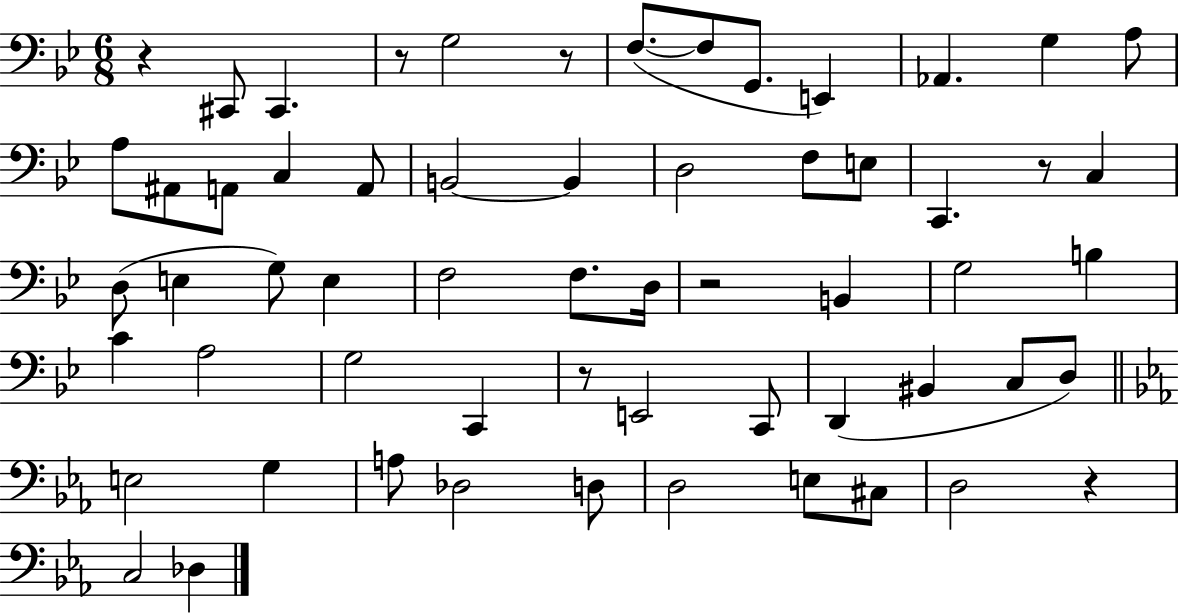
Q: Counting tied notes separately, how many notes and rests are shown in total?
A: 60